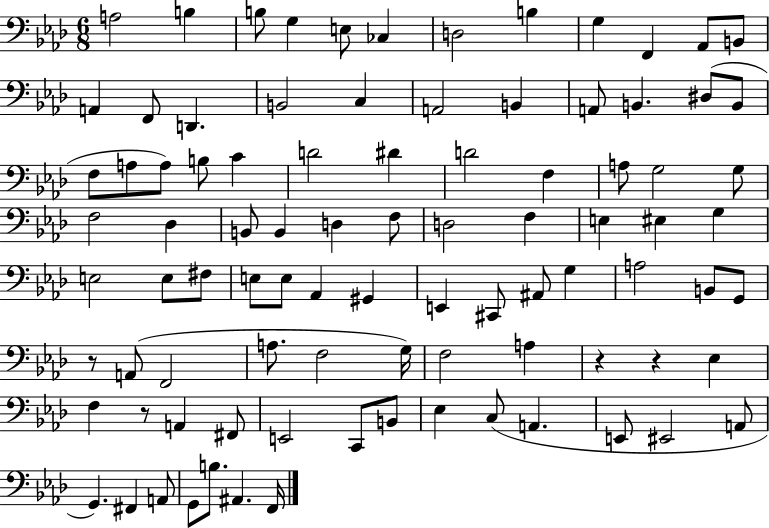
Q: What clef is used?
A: bass